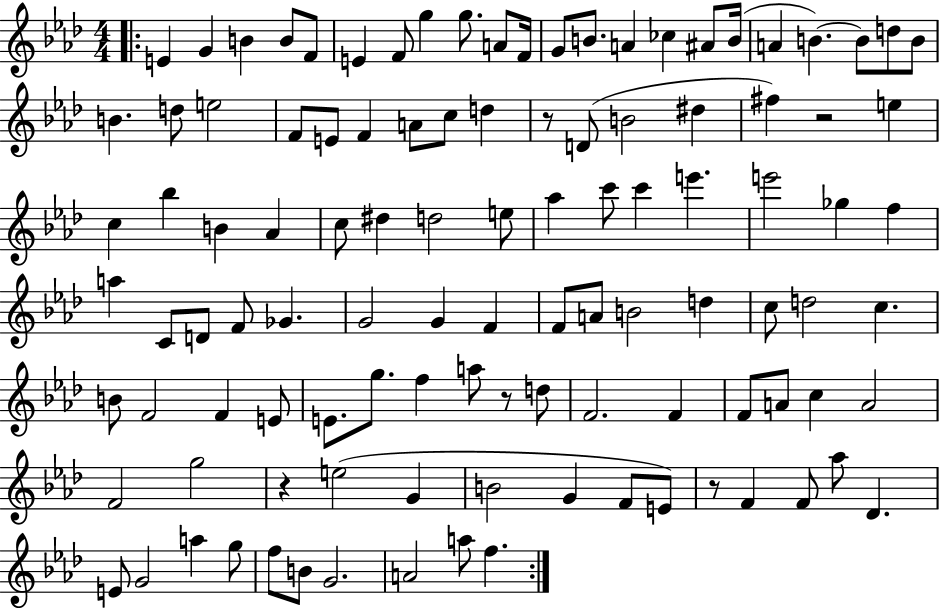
E4/q G4/q B4/q B4/e F4/e E4/q F4/e G5/q G5/e. A4/e F4/s G4/e B4/e. A4/q Cb5/q A#4/e B4/s A4/q B4/q. B4/e D5/e B4/e B4/q. D5/e E5/h F4/e E4/e F4/q A4/e C5/e D5/q R/e D4/e B4/h D#5/q F#5/q R/h E5/q C5/q Bb5/q B4/q Ab4/q C5/e D#5/q D5/h E5/e Ab5/q C6/e C6/q E6/q. E6/h Gb5/q F5/q A5/q C4/e D4/e F4/e Gb4/q. G4/h G4/q F4/q F4/e A4/e B4/h D5/q C5/e D5/h C5/q. B4/e F4/h F4/q E4/e E4/e. G5/e. F5/q A5/e R/e D5/e F4/h. F4/q F4/e A4/e C5/q A4/h F4/h G5/h R/q E5/h G4/q B4/h G4/q F4/e E4/e R/e F4/q F4/e Ab5/e Db4/q. E4/e G4/h A5/q G5/e F5/e B4/e G4/h. A4/h A5/e F5/q.